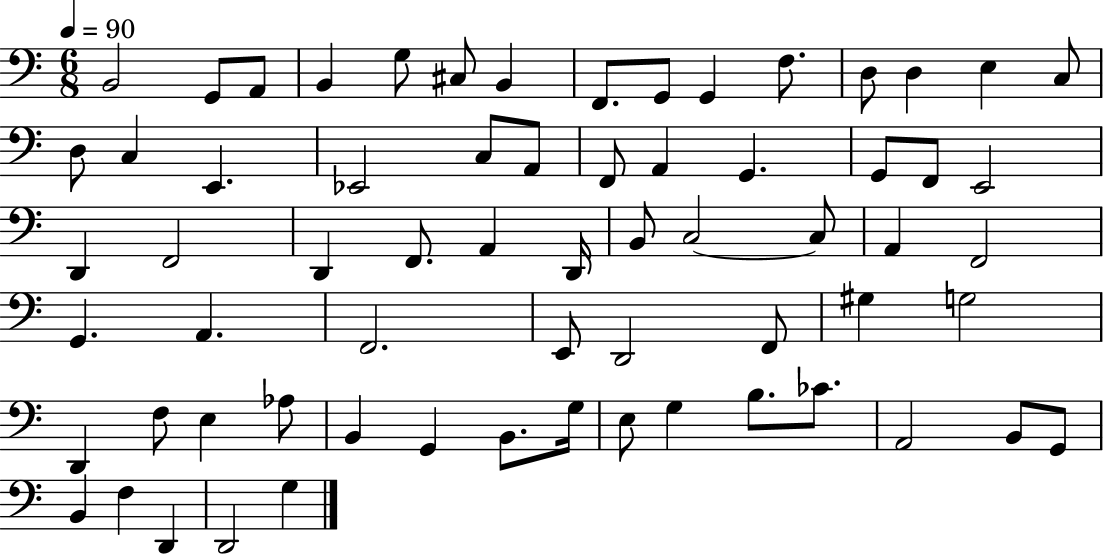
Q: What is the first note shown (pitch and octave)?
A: B2